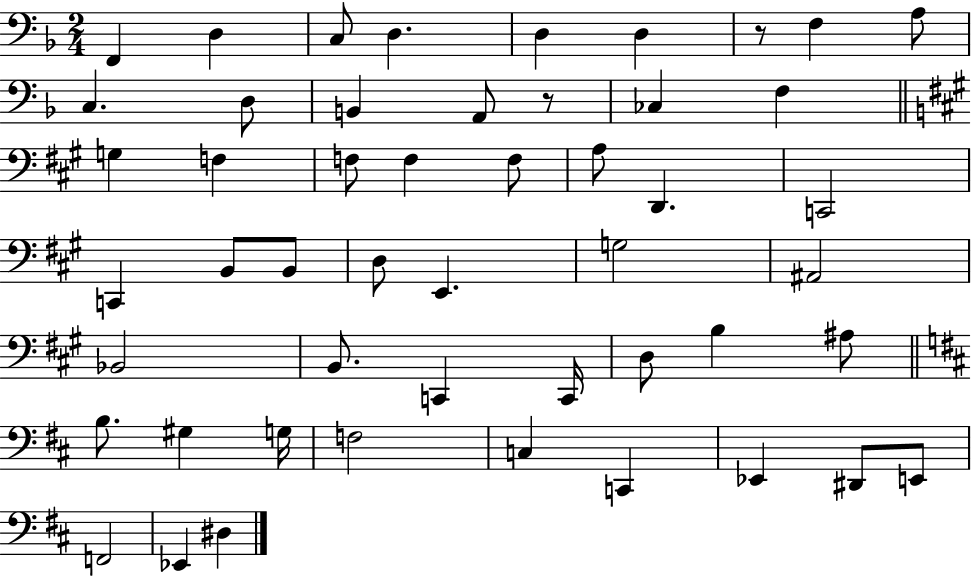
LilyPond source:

{
  \clef bass
  \numericTimeSignature
  \time 2/4
  \key f \major
  f,4 d4 | c8 d4. | d4 d4 | r8 f4 a8 | \break c4. d8 | b,4 a,8 r8 | ces4 f4 | \bar "||" \break \key a \major g4 f4 | f8 f4 f8 | a8 d,4. | c,2 | \break c,4 b,8 b,8 | d8 e,4. | g2 | ais,2 | \break bes,2 | b,8. c,4 c,16 | d8 b4 ais8 | \bar "||" \break \key d \major b8. gis4 g16 | f2 | c4 c,4 | ees,4 dis,8 e,8 | \break f,2 | ees,4 dis4 | \bar "|."
}